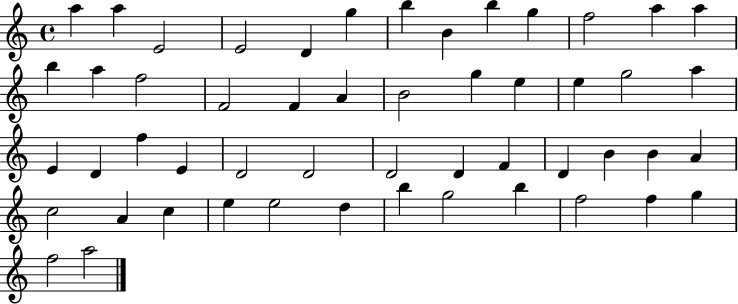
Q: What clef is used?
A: treble